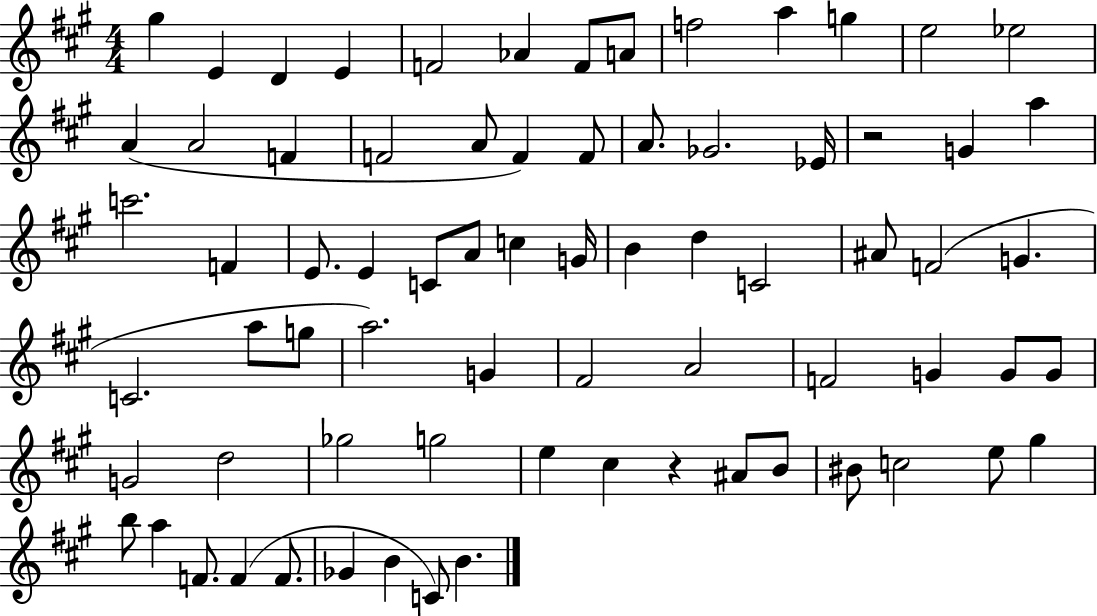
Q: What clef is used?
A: treble